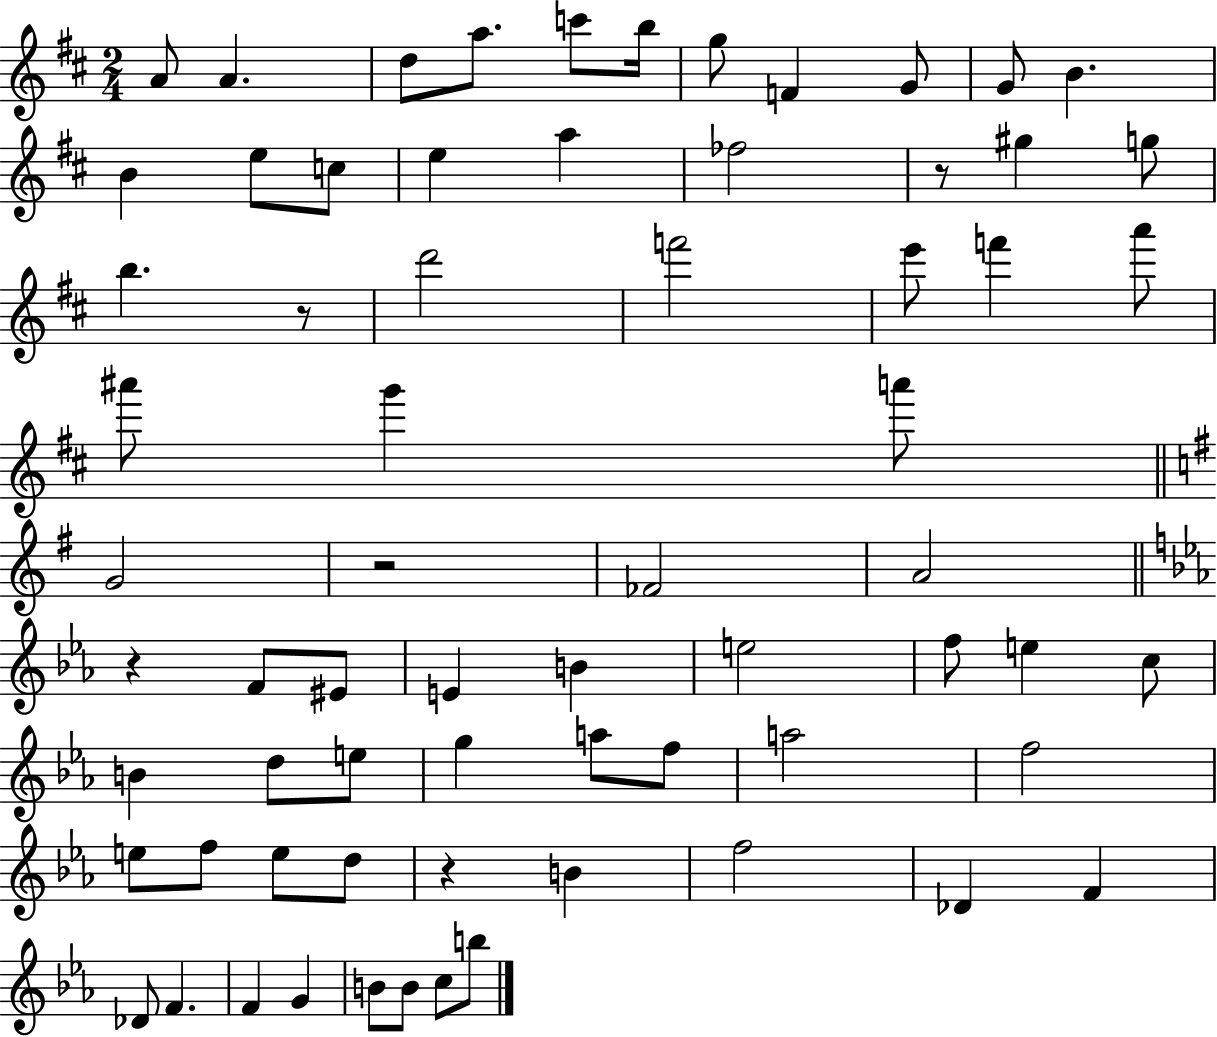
{
  \clef treble
  \numericTimeSignature
  \time 2/4
  \key d \major
  a'8 a'4. | d''8 a''8. c'''8 b''16 | g''8 f'4 g'8 | g'8 b'4. | \break b'4 e''8 c''8 | e''4 a''4 | fes''2 | r8 gis''4 g''8 | \break b''4. r8 | d'''2 | f'''2 | e'''8 f'''4 a'''8 | \break ais'''8 g'''4 a'''8 | \bar "||" \break \key g \major g'2 | r2 | fes'2 | a'2 | \break \bar "||" \break \key c \minor r4 f'8 eis'8 | e'4 b'4 | e''2 | f''8 e''4 c''8 | \break b'4 d''8 e''8 | g''4 a''8 f''8 | a''2 | f''2 | \break e''8 f''8 e''8 d''8 | r4 b'4 | f''2 | des'4 f'4 | \break des'8 f'4. | f'4 g'4 | b'8 b'8 c''8 b''8 | \bar "|."
}